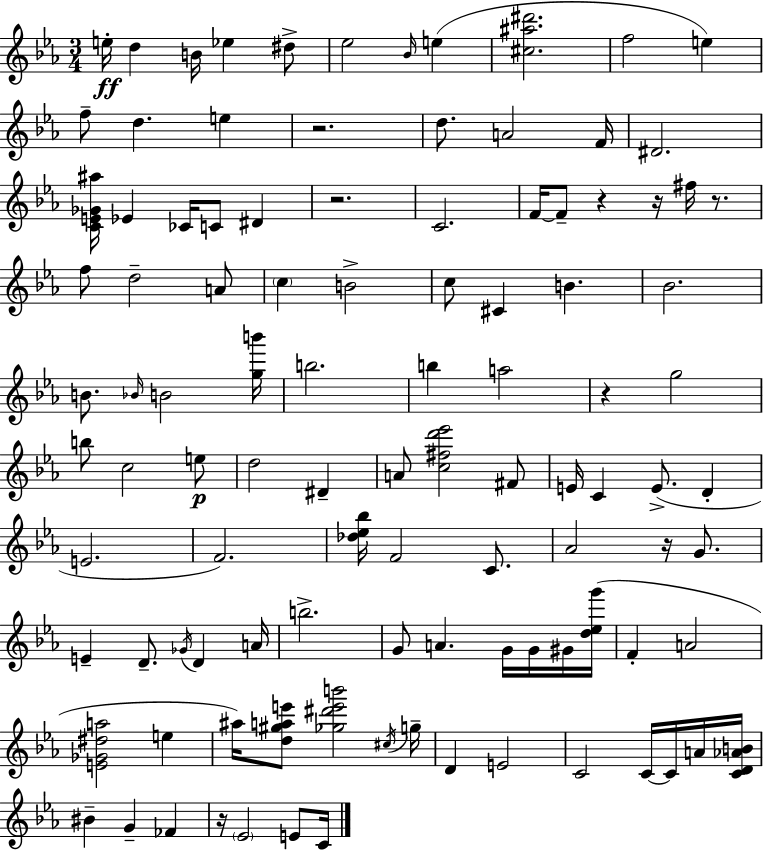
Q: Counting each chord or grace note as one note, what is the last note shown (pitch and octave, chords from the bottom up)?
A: C4